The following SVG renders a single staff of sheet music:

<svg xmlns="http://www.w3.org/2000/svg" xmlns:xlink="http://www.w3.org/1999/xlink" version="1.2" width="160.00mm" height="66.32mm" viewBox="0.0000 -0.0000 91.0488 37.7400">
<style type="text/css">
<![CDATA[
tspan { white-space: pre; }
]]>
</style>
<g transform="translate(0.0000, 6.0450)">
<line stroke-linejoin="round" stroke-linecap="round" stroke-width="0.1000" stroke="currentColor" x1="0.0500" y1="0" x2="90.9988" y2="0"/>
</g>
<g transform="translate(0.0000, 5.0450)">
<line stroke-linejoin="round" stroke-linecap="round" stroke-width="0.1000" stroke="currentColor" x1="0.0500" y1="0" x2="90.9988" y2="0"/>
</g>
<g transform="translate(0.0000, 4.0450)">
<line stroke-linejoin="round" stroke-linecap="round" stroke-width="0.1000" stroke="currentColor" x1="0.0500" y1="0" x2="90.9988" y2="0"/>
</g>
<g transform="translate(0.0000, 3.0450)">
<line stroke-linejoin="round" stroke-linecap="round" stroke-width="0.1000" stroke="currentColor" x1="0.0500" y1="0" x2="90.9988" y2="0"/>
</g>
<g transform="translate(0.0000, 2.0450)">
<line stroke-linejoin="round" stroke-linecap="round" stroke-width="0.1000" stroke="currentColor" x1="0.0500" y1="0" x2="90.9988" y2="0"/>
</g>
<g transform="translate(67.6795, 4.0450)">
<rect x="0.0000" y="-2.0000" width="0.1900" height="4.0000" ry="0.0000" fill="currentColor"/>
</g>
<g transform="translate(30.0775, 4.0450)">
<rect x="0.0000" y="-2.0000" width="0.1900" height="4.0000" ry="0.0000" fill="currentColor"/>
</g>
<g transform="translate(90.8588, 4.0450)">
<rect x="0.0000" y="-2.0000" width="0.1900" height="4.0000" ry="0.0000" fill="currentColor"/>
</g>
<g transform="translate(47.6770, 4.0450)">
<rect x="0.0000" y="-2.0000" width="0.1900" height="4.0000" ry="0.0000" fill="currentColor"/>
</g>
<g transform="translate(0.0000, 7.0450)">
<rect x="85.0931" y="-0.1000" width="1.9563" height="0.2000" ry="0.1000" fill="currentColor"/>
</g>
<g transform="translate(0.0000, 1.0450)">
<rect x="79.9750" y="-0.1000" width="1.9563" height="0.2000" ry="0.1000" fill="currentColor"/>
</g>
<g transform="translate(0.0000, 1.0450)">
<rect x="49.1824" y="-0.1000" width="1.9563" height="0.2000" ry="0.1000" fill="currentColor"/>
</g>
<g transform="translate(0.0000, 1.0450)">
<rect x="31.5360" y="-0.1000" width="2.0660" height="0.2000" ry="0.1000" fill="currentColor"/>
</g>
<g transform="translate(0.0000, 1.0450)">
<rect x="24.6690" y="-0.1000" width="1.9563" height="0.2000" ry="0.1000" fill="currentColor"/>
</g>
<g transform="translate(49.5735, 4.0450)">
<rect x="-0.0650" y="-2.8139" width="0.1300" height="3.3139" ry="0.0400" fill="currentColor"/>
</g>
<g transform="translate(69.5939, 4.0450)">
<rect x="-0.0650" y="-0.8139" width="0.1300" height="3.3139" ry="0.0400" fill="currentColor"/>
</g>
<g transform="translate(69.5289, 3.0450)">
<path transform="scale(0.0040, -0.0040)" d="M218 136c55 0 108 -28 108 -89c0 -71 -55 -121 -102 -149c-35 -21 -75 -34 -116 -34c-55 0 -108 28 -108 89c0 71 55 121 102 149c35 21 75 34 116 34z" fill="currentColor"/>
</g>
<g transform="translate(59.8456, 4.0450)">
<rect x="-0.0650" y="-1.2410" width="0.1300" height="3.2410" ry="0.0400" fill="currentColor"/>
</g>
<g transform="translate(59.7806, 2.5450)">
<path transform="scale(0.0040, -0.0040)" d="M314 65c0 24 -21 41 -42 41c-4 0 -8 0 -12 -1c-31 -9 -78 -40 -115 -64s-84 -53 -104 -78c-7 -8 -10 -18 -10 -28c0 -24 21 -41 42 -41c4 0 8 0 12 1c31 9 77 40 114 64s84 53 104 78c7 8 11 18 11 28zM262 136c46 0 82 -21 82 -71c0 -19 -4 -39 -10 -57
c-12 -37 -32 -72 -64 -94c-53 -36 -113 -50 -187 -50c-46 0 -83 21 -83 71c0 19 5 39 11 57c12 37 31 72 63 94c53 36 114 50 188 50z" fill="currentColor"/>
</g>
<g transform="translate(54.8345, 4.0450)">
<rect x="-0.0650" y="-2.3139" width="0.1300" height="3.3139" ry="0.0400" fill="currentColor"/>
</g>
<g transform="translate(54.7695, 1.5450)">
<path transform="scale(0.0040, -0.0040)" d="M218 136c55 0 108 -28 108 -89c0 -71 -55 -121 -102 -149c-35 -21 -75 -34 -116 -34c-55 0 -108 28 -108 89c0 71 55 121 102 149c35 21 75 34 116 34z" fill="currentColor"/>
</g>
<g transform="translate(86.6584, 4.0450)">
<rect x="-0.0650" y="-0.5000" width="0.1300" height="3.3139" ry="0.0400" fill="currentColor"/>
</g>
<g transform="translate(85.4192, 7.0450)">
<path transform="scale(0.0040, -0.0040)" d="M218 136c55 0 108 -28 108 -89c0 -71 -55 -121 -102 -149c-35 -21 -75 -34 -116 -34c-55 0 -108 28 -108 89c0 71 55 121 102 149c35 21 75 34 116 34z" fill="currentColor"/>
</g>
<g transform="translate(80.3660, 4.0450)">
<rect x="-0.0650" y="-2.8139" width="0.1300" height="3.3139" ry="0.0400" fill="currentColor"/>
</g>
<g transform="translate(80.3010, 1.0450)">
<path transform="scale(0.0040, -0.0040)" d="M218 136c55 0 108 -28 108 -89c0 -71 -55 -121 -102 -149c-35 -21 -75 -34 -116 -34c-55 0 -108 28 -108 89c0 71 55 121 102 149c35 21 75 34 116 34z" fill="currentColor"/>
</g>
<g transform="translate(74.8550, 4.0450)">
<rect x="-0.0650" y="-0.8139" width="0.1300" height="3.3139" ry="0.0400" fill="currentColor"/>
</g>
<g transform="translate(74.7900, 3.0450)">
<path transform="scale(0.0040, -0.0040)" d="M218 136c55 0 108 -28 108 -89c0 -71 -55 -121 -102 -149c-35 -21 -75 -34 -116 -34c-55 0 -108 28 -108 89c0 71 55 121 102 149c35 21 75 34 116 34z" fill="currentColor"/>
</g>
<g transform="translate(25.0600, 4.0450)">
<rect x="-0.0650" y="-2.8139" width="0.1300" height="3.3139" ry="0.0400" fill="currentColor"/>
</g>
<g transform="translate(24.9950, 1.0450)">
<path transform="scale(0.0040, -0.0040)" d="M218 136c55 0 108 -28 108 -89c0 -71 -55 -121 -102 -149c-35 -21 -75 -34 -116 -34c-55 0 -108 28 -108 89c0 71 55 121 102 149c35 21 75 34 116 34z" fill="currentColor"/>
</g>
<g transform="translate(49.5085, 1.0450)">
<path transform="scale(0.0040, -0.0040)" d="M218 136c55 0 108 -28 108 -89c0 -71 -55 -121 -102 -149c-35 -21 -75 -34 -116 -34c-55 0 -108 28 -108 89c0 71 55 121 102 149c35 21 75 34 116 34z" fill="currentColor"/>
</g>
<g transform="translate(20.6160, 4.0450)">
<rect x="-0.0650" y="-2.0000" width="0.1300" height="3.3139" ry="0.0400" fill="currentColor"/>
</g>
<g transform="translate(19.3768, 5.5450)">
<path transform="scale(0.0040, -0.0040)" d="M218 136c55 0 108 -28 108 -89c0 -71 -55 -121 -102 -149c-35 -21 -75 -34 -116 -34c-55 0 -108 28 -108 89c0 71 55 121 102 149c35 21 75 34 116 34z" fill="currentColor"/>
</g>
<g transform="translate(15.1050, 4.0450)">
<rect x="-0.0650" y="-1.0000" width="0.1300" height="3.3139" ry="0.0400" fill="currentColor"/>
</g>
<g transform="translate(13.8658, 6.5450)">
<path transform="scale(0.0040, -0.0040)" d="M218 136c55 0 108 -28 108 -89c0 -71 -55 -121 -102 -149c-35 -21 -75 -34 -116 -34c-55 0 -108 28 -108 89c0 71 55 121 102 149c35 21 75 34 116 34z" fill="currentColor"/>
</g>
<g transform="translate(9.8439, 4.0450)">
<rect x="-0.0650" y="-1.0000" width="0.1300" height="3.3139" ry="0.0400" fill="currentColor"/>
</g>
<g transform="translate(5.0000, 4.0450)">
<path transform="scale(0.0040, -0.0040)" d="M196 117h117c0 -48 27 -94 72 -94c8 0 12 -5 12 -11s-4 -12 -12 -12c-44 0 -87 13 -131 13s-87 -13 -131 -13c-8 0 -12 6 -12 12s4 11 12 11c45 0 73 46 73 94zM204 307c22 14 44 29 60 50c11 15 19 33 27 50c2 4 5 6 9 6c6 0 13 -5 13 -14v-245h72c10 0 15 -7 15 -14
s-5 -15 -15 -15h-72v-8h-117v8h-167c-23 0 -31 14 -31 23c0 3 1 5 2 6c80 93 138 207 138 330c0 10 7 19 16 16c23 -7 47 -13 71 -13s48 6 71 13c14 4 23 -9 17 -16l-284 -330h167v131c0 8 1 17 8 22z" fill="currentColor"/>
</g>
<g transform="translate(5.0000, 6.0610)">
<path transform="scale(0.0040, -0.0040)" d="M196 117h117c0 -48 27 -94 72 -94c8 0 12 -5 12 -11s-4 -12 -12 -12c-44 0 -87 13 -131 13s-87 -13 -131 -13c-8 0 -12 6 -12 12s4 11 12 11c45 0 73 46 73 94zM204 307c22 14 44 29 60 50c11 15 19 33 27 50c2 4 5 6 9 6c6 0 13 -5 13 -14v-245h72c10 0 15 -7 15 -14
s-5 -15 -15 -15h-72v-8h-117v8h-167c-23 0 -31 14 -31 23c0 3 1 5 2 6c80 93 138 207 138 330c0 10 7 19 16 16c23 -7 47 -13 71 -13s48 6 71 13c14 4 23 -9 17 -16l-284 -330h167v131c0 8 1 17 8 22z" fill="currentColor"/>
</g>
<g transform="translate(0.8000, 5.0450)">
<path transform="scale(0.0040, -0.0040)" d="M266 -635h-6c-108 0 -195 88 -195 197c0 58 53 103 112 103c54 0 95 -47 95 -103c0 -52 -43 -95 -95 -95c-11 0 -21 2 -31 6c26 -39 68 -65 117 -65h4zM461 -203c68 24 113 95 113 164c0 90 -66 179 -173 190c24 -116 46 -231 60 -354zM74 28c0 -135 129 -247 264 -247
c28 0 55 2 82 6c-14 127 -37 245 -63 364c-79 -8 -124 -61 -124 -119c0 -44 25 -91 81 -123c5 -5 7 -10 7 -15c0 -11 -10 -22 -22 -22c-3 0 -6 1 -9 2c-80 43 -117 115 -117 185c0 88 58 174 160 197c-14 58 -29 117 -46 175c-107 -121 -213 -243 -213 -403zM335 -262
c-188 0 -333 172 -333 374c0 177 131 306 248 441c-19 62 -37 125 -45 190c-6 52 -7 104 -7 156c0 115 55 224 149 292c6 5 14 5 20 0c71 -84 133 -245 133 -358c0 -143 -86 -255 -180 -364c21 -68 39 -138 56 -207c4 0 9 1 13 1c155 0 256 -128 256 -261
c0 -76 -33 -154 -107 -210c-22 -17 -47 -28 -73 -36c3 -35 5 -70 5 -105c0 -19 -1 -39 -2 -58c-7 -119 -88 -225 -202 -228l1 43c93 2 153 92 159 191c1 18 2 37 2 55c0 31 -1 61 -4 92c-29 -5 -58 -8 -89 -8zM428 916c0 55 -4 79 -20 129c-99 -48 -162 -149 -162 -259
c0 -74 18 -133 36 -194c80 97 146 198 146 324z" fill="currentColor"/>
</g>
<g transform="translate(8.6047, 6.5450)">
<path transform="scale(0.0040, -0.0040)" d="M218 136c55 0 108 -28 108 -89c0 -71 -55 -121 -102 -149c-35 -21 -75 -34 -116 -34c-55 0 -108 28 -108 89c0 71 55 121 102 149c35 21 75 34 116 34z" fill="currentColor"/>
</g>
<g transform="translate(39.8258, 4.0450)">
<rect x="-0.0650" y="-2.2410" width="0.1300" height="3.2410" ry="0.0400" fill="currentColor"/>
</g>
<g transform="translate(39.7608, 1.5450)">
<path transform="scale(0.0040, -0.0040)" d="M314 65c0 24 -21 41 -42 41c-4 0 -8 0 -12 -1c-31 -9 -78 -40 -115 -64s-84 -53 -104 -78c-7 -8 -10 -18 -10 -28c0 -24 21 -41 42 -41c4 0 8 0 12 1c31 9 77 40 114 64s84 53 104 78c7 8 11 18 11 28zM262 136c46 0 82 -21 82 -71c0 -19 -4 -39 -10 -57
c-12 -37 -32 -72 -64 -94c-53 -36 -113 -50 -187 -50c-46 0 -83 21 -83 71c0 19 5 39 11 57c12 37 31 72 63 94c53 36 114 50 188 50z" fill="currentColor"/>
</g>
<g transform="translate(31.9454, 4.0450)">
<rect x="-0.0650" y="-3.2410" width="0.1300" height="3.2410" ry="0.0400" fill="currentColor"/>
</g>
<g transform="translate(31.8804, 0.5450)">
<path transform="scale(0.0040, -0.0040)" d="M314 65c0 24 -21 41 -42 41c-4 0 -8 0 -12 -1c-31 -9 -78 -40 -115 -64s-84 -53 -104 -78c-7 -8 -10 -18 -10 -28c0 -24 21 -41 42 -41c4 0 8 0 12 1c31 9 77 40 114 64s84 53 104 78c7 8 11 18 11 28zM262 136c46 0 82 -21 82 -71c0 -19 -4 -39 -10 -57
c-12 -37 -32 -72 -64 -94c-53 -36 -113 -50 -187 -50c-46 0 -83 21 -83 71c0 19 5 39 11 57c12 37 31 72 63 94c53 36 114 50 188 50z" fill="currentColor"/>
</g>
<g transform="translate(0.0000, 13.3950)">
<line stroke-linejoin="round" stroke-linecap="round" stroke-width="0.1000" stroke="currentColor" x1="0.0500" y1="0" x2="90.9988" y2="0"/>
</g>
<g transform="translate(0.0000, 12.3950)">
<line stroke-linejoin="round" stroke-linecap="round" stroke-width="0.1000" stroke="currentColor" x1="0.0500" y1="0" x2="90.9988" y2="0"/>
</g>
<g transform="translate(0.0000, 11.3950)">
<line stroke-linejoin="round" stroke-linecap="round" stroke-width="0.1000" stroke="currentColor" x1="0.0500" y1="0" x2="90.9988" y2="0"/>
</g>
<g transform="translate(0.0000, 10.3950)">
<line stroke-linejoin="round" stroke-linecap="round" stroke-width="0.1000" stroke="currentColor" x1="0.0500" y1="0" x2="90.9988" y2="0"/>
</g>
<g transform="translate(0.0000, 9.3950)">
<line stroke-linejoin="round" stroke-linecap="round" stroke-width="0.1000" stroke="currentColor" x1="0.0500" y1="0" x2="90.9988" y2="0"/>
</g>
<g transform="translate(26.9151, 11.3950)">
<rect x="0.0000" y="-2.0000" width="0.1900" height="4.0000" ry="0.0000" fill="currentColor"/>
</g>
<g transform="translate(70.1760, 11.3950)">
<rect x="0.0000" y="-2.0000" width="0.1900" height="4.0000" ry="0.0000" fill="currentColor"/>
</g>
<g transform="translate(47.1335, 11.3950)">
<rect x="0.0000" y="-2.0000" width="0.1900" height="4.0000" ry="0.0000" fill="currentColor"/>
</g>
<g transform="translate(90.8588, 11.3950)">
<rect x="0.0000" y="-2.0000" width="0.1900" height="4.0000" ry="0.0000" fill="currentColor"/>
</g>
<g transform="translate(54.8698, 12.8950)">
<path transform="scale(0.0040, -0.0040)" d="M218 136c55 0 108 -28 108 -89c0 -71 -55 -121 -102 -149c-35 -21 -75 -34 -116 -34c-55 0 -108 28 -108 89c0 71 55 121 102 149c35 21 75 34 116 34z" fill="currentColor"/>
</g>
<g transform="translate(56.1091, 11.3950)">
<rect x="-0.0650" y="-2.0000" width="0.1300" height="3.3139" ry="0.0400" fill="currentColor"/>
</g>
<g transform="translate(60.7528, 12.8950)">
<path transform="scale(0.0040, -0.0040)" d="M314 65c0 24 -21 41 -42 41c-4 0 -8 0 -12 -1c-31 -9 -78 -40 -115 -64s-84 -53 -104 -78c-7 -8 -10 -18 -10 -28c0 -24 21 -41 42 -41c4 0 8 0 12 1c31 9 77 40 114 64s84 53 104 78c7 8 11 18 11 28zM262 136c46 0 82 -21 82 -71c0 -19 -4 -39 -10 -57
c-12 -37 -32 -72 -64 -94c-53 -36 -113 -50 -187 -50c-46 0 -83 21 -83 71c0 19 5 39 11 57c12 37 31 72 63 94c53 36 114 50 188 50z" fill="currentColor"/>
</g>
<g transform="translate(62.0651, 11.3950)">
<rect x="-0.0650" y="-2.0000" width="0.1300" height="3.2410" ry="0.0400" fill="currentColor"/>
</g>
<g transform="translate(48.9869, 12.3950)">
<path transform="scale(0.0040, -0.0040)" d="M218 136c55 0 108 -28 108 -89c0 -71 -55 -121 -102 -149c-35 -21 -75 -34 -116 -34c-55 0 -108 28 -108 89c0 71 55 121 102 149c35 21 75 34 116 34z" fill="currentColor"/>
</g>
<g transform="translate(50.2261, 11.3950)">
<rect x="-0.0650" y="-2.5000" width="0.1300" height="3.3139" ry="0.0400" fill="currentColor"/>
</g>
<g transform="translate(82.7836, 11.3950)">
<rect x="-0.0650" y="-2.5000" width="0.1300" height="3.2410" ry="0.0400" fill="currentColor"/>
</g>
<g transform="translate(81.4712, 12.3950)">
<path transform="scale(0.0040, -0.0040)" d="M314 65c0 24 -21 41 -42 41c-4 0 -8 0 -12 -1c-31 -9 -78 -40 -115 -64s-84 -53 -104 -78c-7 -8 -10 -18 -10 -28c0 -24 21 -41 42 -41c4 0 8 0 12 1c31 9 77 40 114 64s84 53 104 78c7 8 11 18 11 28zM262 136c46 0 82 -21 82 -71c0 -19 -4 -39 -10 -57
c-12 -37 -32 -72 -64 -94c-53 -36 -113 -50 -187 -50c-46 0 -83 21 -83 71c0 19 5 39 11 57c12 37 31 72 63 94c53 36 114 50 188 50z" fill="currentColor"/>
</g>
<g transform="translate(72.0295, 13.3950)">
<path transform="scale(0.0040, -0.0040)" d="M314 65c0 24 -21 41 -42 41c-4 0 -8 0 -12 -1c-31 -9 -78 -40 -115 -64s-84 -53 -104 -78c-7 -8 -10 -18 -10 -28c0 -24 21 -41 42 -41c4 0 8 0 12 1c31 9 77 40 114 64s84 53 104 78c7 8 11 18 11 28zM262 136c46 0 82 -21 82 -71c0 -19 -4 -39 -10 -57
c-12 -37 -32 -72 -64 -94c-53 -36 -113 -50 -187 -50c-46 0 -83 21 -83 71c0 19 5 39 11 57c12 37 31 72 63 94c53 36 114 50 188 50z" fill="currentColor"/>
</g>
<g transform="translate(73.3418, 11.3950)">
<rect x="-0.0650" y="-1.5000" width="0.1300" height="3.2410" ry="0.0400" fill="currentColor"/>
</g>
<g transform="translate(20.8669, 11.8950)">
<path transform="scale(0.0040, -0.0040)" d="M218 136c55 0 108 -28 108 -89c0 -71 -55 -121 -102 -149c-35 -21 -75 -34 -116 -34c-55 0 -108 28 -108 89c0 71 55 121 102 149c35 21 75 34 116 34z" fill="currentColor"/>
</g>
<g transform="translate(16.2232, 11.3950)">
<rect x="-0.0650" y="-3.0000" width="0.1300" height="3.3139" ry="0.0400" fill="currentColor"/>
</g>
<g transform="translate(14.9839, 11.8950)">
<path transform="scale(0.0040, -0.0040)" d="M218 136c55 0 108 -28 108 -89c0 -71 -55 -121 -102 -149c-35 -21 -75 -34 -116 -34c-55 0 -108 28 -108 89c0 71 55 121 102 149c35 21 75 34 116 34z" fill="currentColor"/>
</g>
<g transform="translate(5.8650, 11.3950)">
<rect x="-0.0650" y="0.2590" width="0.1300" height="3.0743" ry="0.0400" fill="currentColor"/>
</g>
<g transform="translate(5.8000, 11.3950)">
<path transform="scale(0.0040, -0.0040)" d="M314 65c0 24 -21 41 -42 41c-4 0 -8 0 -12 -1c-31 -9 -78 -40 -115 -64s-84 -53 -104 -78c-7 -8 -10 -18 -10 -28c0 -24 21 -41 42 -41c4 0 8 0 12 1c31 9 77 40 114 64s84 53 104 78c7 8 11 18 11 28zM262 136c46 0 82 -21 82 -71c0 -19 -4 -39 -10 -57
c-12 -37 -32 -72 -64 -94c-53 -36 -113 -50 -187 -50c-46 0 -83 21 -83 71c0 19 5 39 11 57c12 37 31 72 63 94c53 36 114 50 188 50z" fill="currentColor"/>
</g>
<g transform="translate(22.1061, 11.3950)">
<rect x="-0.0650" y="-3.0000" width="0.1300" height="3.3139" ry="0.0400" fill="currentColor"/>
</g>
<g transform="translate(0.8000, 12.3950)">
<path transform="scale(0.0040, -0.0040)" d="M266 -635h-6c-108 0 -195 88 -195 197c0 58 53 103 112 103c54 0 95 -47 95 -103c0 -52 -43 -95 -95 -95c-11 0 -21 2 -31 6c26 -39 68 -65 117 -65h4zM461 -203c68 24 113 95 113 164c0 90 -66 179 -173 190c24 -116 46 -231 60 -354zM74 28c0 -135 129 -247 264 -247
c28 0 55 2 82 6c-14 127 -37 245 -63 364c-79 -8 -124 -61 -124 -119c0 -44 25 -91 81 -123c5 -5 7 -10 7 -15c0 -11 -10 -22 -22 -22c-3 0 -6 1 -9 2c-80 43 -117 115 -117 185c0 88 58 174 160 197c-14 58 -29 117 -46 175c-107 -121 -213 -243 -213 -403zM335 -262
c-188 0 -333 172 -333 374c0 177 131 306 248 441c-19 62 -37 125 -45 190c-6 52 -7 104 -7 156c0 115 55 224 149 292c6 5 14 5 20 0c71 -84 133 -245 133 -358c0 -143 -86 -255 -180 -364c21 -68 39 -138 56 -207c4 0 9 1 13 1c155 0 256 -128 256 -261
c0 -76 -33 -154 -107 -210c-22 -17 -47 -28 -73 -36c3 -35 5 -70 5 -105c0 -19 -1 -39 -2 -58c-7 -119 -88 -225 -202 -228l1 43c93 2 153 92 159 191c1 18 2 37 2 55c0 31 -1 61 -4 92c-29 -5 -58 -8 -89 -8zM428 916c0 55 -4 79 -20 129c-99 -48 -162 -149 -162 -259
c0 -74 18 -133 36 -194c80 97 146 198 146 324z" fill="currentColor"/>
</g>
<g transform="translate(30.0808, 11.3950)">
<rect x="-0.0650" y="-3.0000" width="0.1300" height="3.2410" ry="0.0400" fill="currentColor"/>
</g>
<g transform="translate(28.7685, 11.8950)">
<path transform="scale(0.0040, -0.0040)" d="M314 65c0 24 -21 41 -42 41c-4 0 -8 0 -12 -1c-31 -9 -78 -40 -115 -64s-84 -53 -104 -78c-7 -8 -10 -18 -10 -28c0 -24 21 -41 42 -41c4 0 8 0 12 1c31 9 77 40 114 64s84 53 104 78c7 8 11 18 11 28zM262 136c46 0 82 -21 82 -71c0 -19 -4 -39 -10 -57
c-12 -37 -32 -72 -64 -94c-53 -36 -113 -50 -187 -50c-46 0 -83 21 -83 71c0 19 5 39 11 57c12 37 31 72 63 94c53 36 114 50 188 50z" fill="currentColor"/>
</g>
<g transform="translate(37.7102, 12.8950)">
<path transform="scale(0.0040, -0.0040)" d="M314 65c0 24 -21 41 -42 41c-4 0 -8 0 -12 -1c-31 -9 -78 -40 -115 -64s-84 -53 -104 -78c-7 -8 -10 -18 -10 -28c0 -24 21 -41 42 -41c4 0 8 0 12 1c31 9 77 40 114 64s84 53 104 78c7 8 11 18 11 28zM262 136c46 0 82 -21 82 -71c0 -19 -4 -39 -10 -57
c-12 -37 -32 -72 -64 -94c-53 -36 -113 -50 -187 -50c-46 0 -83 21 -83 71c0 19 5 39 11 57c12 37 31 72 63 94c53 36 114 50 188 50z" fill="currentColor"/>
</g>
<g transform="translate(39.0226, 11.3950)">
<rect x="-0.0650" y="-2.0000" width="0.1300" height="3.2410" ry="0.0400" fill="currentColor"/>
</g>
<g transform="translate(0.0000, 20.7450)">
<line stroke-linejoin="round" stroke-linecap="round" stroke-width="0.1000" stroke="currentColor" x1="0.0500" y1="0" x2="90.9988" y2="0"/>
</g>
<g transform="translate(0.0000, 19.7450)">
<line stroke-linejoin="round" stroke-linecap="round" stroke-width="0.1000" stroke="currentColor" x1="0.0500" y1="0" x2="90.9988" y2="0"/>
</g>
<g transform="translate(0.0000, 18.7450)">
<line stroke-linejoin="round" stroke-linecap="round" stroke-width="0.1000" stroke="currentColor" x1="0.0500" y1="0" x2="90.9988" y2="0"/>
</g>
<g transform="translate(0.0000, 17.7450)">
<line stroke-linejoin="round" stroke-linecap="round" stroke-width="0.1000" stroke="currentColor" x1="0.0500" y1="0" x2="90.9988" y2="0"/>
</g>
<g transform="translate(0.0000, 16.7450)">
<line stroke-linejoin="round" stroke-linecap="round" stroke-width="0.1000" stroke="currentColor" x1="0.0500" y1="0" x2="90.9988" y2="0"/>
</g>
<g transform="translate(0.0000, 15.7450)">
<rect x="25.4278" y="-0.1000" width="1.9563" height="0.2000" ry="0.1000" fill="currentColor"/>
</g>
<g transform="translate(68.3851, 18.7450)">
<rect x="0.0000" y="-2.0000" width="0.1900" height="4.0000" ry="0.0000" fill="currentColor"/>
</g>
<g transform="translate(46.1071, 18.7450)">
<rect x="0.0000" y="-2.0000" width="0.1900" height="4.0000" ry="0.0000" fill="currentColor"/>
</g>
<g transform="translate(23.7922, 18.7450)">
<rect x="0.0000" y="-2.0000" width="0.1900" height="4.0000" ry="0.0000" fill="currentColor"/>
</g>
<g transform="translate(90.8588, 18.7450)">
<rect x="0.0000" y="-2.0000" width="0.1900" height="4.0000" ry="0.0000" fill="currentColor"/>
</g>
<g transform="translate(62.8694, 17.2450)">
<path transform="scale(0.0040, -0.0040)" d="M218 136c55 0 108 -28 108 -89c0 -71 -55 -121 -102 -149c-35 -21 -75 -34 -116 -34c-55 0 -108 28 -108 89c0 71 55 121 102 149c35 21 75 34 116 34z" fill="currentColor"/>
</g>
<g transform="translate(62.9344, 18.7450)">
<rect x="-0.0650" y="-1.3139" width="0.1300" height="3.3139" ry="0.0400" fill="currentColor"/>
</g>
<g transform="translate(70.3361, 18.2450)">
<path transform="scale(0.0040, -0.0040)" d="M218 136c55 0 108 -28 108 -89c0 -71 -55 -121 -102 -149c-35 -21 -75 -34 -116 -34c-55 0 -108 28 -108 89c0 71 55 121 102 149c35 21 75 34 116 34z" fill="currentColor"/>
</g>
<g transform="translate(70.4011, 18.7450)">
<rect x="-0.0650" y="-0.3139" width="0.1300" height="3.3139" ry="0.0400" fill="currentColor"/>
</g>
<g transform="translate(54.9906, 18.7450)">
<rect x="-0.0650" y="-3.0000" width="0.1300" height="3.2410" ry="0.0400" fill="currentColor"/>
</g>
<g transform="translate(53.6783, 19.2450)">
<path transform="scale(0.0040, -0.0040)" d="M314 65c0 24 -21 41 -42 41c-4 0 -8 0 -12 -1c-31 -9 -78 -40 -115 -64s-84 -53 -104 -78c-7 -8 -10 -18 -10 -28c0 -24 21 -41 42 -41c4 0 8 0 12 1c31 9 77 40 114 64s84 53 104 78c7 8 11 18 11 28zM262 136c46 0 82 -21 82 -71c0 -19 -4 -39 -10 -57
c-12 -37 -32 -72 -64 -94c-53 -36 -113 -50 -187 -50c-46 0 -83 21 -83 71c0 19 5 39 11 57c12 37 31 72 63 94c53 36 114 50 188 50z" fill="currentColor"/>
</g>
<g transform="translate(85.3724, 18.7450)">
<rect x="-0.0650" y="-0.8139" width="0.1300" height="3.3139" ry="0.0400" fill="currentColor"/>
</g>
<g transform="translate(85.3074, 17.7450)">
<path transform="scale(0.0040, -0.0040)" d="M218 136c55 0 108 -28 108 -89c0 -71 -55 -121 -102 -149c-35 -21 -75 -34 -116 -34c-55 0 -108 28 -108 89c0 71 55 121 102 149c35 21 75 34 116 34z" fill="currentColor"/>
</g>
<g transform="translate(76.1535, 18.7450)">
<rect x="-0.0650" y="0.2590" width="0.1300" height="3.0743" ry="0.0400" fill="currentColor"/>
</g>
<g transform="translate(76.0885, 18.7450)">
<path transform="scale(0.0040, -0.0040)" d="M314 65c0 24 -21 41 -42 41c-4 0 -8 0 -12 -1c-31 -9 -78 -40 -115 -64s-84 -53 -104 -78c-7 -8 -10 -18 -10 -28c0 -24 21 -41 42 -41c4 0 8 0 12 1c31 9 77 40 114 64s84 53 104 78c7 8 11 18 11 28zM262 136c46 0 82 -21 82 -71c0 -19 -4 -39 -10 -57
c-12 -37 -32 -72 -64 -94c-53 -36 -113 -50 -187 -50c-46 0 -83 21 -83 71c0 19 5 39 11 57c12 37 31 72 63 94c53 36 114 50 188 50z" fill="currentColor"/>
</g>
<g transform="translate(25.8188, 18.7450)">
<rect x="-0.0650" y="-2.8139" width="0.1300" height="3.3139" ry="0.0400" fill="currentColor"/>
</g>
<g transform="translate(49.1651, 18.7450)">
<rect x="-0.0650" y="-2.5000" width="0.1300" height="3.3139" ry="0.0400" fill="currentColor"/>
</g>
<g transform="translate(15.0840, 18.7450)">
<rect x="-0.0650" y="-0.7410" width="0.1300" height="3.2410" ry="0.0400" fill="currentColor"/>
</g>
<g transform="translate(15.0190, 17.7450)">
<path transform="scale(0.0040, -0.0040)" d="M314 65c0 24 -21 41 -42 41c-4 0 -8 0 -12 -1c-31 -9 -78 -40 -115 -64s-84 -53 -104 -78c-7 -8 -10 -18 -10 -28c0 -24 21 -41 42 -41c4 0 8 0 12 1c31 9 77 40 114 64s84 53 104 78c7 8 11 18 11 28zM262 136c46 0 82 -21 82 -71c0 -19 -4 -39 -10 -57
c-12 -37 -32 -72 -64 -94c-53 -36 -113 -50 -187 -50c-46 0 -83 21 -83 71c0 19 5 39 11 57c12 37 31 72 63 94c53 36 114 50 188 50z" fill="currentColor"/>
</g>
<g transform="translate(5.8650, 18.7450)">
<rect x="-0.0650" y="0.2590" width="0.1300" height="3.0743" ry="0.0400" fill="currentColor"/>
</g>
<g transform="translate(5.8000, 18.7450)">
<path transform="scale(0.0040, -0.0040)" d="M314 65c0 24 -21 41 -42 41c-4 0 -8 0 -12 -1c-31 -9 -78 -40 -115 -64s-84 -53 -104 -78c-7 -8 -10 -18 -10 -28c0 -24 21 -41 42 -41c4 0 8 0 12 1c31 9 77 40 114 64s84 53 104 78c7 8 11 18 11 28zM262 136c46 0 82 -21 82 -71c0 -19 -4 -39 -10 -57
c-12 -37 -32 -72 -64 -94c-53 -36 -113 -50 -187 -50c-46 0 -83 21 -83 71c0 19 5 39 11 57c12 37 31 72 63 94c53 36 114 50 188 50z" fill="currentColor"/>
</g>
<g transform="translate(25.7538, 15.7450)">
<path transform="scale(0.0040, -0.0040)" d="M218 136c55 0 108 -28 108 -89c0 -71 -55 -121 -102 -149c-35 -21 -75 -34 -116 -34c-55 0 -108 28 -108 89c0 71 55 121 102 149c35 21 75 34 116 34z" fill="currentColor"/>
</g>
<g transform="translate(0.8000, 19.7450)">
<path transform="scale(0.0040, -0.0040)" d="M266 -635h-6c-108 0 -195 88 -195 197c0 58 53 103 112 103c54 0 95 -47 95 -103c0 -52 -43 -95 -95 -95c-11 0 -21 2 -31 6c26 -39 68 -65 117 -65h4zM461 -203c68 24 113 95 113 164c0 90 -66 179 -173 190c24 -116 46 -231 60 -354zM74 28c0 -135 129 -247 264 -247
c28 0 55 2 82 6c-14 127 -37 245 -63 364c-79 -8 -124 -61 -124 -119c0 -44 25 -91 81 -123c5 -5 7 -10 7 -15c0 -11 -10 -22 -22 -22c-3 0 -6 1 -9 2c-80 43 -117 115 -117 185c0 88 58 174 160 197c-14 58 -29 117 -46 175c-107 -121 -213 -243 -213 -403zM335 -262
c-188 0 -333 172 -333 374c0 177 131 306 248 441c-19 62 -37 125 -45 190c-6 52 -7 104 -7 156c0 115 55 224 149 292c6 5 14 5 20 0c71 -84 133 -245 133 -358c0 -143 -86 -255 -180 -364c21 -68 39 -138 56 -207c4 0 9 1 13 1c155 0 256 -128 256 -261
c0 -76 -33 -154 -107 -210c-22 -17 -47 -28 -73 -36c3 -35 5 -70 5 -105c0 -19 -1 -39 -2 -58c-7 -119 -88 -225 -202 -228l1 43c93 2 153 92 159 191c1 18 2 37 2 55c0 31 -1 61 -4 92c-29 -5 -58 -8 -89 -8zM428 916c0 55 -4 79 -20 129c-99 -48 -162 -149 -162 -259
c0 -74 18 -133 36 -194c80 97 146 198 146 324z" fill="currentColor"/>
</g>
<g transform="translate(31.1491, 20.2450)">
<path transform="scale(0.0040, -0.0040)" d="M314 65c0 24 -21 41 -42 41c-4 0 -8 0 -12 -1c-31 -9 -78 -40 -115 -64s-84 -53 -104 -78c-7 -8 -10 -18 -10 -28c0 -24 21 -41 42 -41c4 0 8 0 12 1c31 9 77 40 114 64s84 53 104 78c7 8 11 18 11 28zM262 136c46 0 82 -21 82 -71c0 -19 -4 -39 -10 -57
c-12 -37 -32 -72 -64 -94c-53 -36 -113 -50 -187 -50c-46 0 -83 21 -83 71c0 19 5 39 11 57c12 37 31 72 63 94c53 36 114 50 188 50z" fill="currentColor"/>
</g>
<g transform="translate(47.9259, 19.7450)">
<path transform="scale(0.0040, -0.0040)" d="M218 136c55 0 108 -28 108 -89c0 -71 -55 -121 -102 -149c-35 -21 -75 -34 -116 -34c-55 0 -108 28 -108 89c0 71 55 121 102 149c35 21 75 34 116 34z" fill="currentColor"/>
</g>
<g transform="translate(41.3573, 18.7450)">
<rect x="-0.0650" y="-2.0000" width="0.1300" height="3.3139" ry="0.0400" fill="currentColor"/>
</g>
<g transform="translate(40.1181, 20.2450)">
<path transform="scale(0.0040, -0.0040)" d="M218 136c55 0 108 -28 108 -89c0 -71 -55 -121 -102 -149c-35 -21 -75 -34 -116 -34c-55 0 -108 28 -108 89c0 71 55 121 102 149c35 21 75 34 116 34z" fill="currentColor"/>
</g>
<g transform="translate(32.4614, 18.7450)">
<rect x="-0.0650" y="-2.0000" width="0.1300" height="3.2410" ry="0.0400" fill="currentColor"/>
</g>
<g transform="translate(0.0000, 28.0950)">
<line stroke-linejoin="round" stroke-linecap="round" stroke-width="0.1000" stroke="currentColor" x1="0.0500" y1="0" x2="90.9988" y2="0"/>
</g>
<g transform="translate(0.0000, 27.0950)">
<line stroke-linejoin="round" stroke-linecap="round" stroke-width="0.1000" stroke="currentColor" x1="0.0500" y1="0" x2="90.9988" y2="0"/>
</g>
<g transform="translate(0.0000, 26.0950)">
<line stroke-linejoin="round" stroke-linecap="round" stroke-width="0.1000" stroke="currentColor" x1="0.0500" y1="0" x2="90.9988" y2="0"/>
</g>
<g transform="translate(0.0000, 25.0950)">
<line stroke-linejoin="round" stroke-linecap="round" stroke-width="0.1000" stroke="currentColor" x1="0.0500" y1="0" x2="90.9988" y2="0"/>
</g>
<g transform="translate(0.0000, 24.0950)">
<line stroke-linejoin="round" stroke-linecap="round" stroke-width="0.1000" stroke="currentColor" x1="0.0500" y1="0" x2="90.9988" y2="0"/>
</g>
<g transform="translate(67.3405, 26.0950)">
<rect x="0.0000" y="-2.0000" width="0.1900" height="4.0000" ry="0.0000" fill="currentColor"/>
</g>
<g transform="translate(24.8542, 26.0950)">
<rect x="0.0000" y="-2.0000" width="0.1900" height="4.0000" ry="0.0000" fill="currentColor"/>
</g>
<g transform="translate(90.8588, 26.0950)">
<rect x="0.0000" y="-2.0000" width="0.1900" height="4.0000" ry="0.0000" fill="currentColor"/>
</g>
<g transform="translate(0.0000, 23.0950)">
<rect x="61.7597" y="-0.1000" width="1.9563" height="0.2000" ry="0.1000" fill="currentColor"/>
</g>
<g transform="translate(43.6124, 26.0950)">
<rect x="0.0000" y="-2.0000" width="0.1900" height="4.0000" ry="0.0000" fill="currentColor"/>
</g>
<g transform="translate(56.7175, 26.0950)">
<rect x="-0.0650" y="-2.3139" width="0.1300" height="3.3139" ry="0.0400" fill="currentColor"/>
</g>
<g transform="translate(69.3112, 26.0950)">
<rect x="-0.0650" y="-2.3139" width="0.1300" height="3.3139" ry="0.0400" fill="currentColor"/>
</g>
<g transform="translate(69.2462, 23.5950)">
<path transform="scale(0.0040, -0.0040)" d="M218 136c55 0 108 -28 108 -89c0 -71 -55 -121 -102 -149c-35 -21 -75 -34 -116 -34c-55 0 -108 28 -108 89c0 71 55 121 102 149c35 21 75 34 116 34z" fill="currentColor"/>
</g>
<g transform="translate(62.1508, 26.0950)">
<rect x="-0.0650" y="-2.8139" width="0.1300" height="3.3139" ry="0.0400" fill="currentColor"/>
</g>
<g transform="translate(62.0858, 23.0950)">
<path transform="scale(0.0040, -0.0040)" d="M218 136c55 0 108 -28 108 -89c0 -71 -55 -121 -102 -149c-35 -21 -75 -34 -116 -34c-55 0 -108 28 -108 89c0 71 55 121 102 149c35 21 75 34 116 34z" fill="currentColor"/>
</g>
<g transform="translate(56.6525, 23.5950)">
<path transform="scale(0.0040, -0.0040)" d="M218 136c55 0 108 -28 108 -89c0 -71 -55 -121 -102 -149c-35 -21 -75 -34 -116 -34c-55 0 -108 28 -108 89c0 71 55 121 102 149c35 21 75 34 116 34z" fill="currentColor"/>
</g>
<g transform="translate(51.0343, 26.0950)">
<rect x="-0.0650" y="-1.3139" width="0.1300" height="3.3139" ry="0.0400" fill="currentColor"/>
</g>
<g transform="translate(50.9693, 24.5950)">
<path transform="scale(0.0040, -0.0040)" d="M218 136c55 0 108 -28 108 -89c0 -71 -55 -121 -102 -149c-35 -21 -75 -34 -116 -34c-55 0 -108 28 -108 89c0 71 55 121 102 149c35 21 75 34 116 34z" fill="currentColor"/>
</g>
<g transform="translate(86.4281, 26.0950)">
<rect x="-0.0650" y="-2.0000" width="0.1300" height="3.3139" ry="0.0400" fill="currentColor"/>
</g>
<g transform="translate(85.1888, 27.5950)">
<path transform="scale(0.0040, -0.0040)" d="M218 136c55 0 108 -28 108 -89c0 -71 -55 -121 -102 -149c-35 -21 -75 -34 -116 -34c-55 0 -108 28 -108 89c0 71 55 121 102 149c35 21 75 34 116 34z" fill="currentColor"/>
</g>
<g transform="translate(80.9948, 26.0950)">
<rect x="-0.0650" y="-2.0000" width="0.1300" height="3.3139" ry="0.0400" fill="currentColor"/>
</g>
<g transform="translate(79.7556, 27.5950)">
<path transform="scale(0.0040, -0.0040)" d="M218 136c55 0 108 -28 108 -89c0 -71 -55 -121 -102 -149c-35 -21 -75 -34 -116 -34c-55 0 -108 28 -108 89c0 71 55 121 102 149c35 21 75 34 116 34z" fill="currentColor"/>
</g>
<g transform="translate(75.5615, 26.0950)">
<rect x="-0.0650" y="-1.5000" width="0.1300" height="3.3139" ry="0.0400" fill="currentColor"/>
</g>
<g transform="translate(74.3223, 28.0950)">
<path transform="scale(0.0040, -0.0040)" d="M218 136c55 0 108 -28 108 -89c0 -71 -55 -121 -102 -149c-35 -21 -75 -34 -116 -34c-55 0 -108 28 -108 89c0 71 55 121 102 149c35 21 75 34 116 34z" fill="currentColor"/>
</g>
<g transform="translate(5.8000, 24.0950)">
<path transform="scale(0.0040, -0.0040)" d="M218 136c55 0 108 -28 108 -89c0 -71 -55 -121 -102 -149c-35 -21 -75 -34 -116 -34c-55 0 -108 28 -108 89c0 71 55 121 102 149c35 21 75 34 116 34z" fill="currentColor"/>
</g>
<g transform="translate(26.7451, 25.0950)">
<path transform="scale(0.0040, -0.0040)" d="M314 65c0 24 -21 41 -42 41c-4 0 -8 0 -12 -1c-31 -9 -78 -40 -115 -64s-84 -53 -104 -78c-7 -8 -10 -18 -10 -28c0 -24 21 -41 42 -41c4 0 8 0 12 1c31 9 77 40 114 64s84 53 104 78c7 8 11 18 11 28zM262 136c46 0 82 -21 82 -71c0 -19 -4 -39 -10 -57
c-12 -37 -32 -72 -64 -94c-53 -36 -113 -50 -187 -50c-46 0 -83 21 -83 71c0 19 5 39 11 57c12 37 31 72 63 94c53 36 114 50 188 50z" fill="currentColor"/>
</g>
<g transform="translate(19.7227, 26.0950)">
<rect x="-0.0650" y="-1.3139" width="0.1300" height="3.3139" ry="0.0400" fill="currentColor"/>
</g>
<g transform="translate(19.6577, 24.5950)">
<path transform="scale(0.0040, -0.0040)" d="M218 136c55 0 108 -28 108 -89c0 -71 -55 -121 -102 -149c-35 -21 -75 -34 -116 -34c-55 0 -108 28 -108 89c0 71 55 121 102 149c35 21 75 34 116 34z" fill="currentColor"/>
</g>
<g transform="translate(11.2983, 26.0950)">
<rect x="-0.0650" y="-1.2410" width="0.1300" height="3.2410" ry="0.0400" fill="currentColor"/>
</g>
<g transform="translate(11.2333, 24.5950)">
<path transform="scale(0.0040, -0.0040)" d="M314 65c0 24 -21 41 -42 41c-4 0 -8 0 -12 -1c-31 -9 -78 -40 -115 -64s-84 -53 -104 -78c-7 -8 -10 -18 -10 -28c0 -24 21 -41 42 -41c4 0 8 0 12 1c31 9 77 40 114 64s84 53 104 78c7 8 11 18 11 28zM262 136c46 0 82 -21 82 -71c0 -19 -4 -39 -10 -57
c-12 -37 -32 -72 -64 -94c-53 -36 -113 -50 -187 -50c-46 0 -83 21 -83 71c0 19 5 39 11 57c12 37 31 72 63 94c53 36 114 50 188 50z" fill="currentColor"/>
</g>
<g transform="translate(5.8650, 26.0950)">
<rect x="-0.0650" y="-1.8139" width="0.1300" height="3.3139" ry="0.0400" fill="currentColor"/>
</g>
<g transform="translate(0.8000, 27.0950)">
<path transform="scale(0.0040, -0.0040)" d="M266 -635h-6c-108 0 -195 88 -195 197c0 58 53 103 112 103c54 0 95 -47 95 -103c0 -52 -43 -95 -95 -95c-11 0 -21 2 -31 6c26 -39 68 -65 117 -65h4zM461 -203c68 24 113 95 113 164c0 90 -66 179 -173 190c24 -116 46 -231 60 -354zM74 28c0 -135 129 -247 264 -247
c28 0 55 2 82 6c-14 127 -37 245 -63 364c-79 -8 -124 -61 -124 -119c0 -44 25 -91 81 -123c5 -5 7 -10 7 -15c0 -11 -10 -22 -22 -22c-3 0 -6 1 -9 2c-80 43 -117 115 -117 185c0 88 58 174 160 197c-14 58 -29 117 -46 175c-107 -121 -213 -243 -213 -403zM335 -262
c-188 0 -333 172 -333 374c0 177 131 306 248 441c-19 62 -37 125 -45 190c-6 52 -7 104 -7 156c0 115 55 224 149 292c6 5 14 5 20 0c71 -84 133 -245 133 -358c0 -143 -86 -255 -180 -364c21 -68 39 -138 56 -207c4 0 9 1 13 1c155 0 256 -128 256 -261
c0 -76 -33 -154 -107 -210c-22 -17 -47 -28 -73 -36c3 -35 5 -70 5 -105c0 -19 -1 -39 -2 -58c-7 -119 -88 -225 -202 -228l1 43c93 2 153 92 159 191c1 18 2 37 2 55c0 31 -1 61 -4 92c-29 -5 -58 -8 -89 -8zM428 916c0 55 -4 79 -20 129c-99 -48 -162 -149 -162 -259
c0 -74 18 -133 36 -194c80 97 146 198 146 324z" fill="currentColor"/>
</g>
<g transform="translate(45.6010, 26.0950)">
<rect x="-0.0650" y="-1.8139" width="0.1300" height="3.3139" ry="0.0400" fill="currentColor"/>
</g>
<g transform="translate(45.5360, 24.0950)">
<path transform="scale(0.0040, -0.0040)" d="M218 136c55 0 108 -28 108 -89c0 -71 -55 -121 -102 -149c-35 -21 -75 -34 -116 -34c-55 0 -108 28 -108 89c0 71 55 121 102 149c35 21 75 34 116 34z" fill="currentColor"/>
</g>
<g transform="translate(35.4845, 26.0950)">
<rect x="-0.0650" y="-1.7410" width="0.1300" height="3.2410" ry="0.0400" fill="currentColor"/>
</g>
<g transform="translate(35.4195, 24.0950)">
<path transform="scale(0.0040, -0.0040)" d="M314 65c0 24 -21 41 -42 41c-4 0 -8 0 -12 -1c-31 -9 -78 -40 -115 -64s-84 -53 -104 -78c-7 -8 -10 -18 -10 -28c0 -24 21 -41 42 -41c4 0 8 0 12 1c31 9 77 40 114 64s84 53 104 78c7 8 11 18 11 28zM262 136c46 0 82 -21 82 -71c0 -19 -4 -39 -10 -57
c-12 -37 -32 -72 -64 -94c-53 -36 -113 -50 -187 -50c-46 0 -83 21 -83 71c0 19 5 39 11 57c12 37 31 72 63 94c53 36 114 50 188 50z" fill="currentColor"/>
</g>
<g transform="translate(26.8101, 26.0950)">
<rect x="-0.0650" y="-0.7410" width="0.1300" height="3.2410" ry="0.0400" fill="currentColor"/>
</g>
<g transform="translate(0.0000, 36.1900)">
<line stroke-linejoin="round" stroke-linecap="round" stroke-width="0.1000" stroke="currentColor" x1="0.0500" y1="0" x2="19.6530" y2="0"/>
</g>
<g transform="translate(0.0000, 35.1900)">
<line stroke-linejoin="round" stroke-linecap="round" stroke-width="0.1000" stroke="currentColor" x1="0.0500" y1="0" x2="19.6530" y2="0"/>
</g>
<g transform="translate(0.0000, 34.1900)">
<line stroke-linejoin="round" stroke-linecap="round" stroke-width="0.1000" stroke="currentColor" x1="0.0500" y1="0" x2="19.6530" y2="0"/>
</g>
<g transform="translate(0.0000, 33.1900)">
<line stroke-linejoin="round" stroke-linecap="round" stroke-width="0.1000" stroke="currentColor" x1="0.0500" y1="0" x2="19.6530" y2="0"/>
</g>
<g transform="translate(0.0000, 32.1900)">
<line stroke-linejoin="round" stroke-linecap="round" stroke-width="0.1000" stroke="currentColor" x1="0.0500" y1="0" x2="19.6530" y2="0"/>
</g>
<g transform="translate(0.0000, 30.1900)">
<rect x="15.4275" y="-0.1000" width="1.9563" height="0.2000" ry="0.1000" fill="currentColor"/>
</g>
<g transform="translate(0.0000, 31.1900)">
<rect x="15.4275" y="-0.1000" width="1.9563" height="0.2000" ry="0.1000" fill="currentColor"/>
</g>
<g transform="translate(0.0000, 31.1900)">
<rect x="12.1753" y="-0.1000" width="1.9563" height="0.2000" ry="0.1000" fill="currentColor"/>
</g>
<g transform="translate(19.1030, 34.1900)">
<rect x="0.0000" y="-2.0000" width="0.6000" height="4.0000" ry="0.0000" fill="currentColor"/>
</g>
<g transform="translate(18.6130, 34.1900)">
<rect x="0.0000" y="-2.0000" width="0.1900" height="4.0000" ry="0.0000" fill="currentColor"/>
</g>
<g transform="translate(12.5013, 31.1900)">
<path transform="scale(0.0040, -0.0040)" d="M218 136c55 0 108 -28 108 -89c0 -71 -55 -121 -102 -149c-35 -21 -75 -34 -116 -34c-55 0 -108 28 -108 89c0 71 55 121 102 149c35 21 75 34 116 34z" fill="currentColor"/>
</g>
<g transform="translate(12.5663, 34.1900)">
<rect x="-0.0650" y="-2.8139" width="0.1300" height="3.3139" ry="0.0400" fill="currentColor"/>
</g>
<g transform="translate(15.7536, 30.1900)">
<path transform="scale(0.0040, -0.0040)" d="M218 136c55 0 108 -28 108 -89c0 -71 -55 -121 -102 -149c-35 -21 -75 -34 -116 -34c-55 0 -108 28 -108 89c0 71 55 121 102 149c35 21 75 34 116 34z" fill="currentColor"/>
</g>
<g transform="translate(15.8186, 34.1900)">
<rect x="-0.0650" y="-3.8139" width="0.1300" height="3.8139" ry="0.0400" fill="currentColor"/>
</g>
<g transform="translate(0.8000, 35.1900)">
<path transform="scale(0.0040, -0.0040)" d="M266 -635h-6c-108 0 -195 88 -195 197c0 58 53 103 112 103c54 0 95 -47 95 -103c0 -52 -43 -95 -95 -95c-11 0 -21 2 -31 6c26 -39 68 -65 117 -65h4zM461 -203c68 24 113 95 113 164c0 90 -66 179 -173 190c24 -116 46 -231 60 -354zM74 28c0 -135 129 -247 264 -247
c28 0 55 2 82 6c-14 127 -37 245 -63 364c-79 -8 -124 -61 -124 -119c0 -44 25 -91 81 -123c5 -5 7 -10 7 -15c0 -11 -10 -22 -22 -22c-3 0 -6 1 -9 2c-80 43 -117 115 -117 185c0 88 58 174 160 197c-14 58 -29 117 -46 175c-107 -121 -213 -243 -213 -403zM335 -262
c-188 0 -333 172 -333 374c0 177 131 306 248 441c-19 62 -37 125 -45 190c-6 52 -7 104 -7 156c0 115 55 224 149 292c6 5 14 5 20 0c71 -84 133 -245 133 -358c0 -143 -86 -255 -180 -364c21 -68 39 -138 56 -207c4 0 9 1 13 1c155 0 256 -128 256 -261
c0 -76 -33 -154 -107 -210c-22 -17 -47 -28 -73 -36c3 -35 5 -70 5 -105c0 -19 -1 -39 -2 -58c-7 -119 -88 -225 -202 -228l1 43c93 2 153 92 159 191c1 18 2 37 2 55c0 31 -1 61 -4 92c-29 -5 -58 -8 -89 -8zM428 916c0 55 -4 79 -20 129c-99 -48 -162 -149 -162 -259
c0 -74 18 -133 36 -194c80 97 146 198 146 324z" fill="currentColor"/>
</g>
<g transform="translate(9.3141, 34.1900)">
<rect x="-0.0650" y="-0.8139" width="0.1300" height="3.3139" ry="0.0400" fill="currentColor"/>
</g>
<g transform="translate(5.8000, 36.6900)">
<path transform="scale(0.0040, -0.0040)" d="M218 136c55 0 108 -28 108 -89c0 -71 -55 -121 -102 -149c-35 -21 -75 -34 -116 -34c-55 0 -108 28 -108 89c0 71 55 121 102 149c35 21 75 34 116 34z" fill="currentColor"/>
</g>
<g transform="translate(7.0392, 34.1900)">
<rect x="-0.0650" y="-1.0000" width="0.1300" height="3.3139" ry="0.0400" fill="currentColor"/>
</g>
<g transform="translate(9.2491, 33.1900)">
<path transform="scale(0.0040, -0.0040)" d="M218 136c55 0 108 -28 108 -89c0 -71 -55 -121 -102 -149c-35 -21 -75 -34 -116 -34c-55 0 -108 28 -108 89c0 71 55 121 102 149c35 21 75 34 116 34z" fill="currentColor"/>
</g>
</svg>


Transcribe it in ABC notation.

X:1
T:
M:4/4
L:1/8
K:C
D2 D2 F2 a2 | b4 g4 | a2 g2 e4 | d2 d2 a2 C2 |
B4 A2 A2 | A4 F4 | G2 F2 F4 | E4 G4 |
B4 d4 | a2 F4 F2 | G2 A4 e2 | c2 B4 d2 |
f2 e4 e2 | d4 f4 | f2 e2 g2 a2 | g2 E2 F2 F2 |
D2 d2 a2 c'2 |]